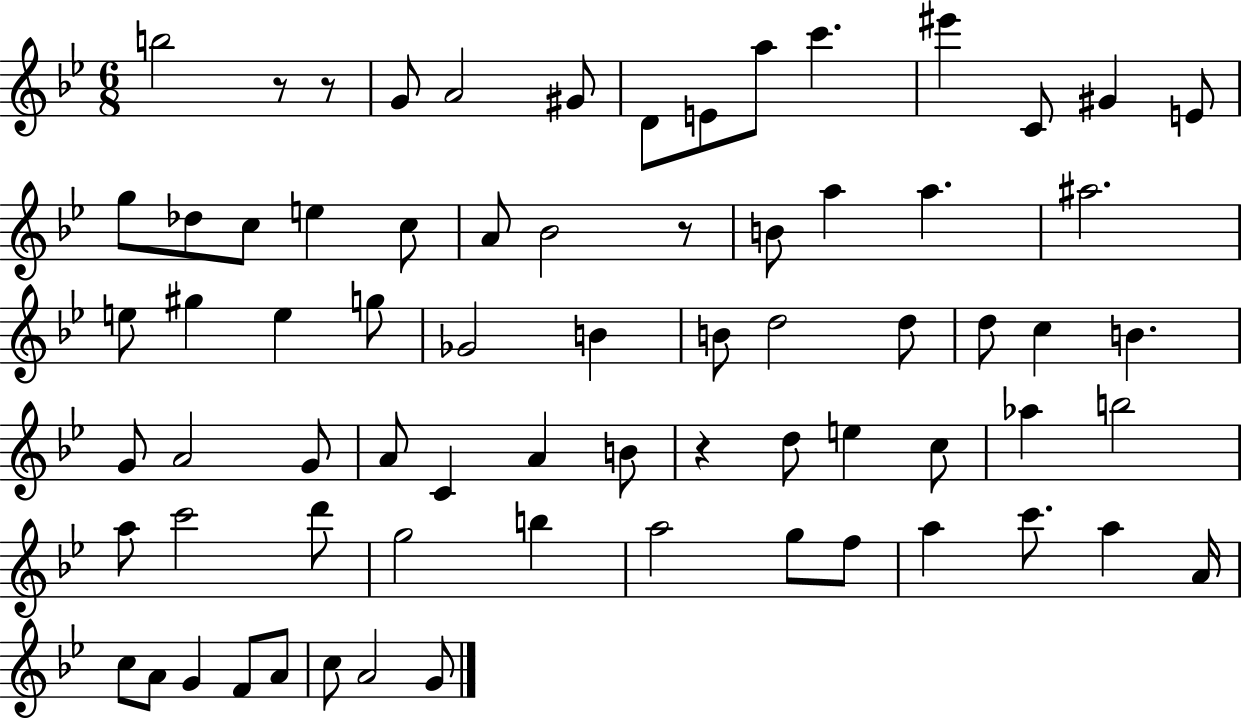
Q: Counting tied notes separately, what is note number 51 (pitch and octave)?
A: G5